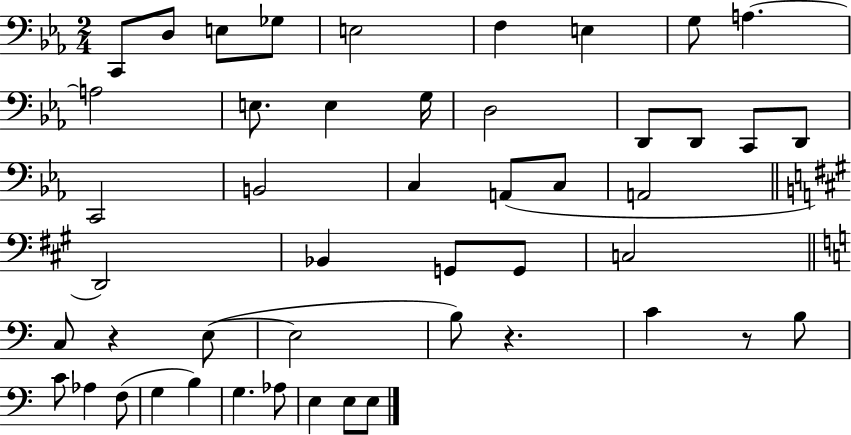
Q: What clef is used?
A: bass